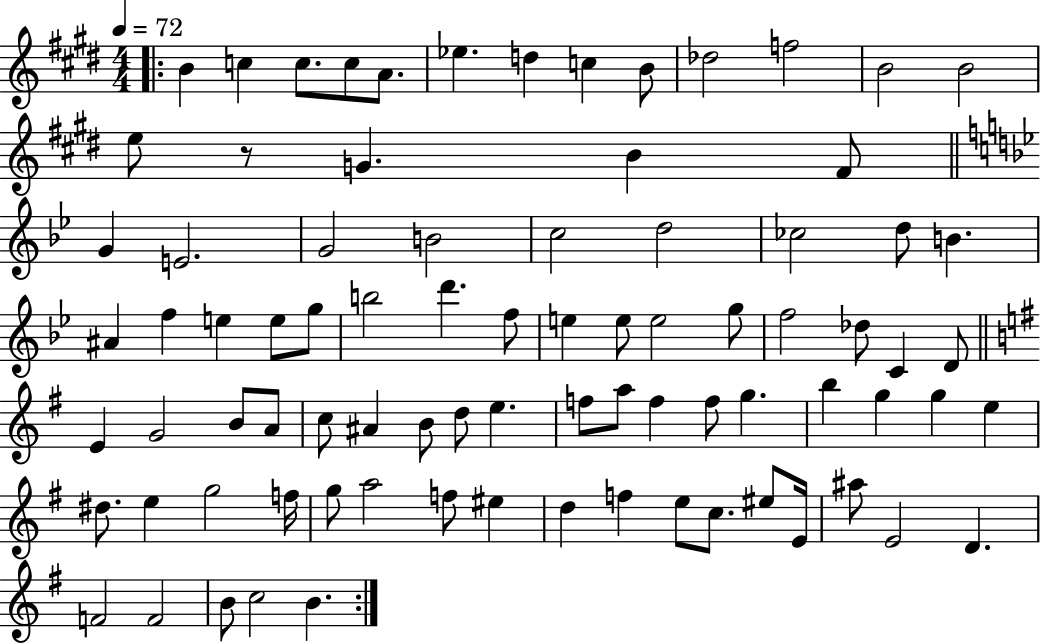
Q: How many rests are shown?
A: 1